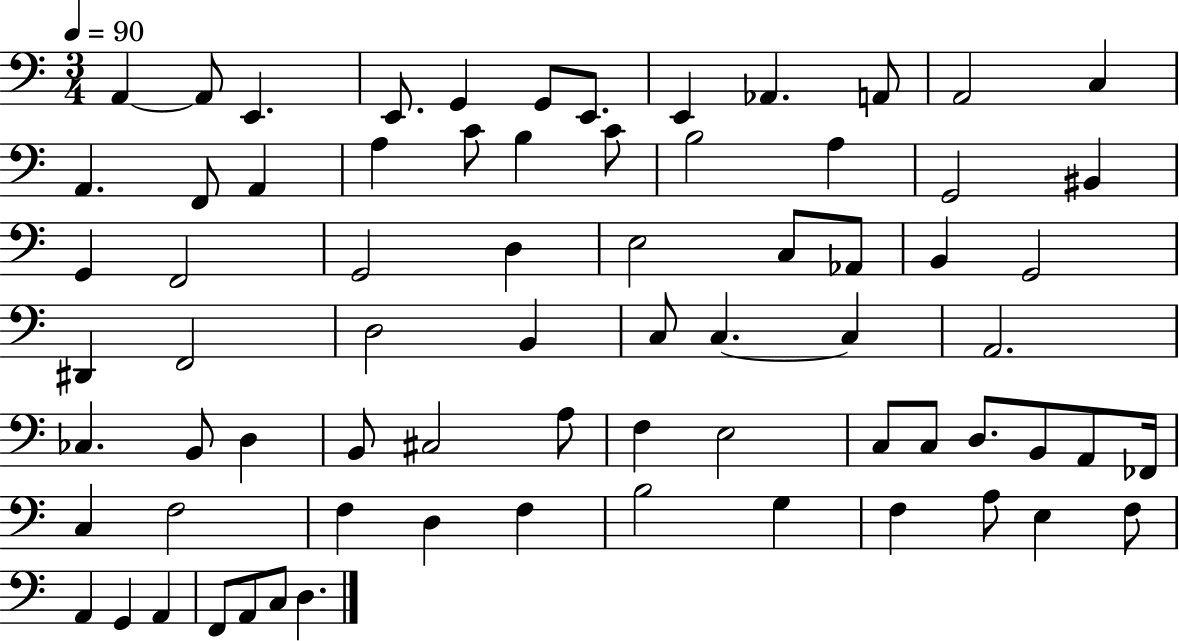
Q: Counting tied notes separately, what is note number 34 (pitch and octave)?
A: F2